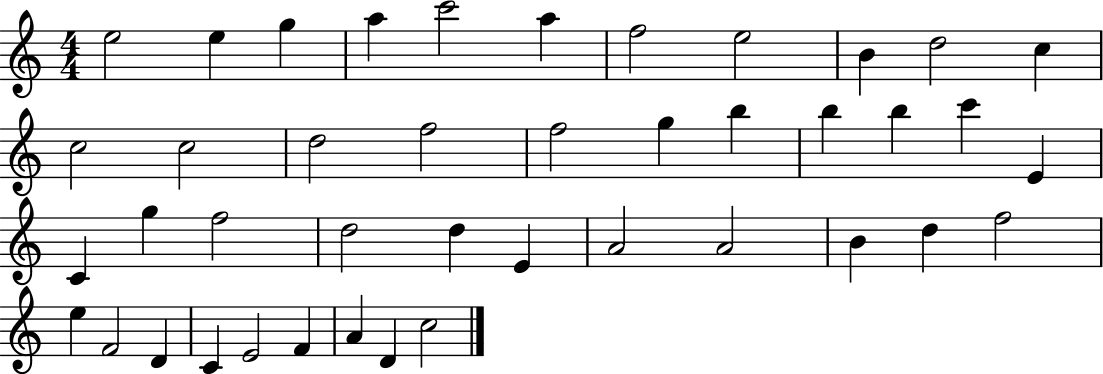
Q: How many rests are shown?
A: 0